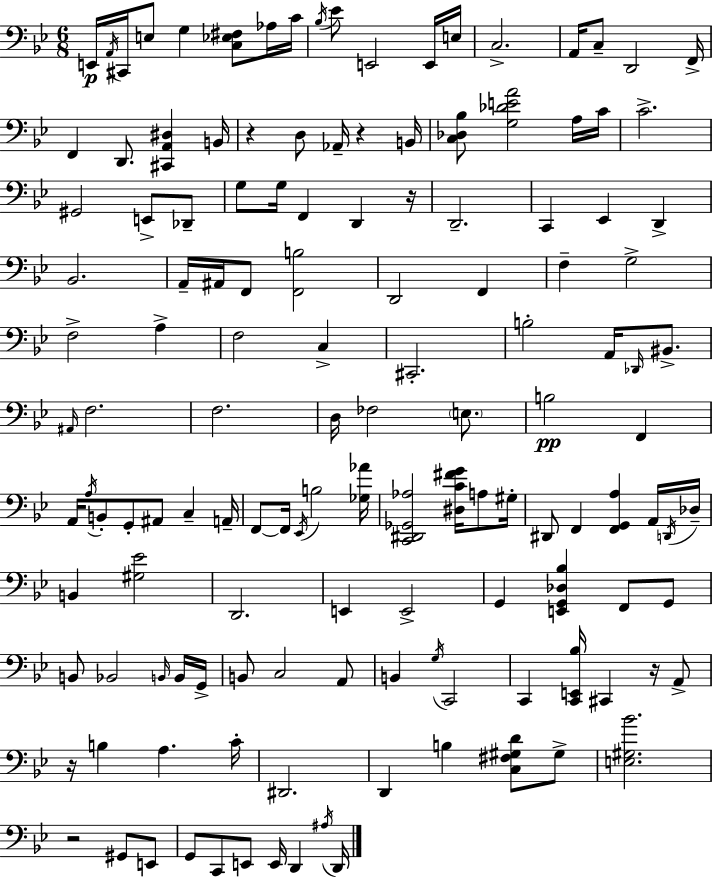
E2/s {A2/s} C#2/s E3/e G3/q [C3,Eb3,F#3]/e Ab3/s C4/s {Bb3/s} Eb4/e E2/h E2/s E3/s C3/h. A2/s C3/e D2/h F2/s F2/q D2/e. [C#2,A2,D#3]/q B2/s R/q D3/e Ab2/s R/q B2/s [C3,Db3,Bb3]/e [G3,Db4,E4,A4]/h A3/s C4/s C4/h. G#2/h E2/e Db2/e G3/e G3/s F2/q D2/q R/s D2/h. C2/q Eb2/q D2/q Bb2/h. A2/s A#2/s F2/e [F2,B3]/h D2/h F2/q F3/q G3/h F3/h A3/q F3/h C3/q C#2/h. B3/h A2/s {Db2/s} B#2/e. {A#2/s} F3/h. F3/h. D3/s Fb3/h E3/e. B3/h F2/q A2/s {A3/s} B2/e G2/e A#2/e C3/q A2/s F2/e F2/s {Eb2/s} B3/h [Gb3,Ab4]/s [C2,D#2,Gb2,Ab3]/h [D#3,C4,F#4,G4]/s A3/e G#3/s D#2/e F2/q [F2,G2,A3]/q A2/s {D2/s} Db3/s B2/q [G#3,Eb4]/h D2/h. E2/q E2/h G2/q [E2,G2,Db3,Bb3]/q F2/e G2/e B2/e Bb2/h {B2/s} B2/s G2/s B2/e C3/h A2/e B2/q {G3/s} C2/h C2/q [C2,E2,Bb3]/s C#2/q R/s A2/e R/s B3/q A3/q. C4/s D#2/h. D2/q B3/q [C3,F#3,G#3,D4]/e G#3/e [E3,G#3,Bb4]/h. R/h G#2/e E2/e G2/e C2/e E2/e E2/s D2/q {A#3/s} D2/s